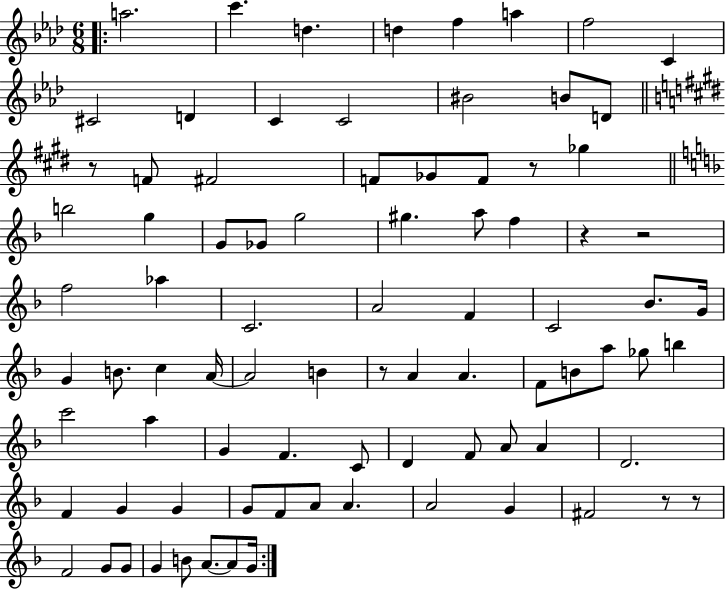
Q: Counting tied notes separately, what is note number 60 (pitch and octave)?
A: D4